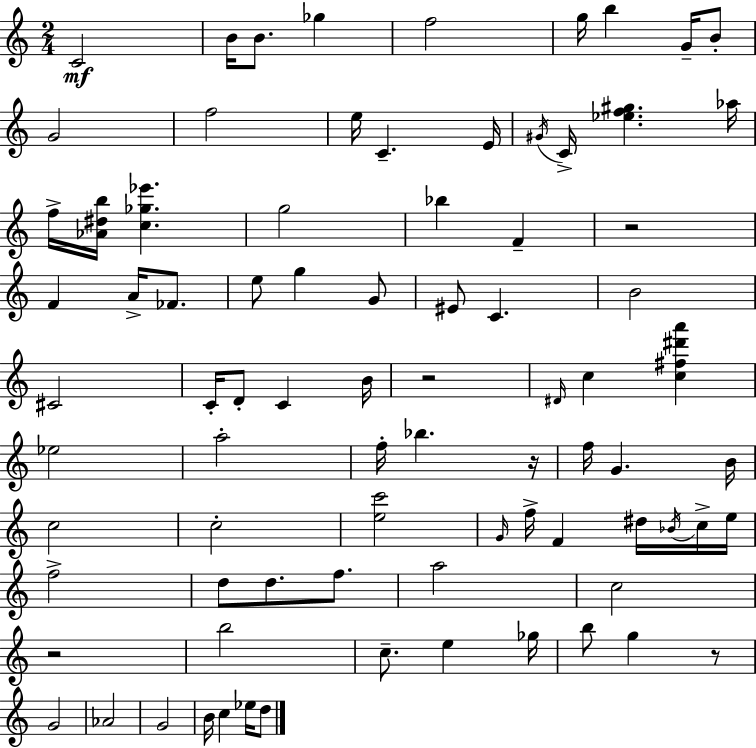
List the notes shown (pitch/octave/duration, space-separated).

C4/h B4/s B4/e. Gb5/q F5/h G5/s B5/q G4/s B4/e G4/h F5/h E5/s C4/q. E4/s {G#4/s} C4/s [Eb5,F5,G#5]/q. Ab5/s F5/s [Ab4,D#5,B5]/s [C5,Gb5,Eb6]/q. G5/h Bb5/q F4/q R/h F4/q A4/s Fb4/e. E5/e G5/q G4/e E#4/e C4/q. B4/h C#4/h C4/s D4/e C4/q B4/s R/h {D#4/s} C5/q [C5,F#5,D#6,A6]/q Eb5/h A5/h F5/s Bb5/q. R/s F5/s G4/q. B4/s C5/h C5/h [E5,C6]/h {G4/s} F5/s F4/q D#5/s {Bb4/s} C5/s E5/s F5/h D5/e D5/e. F5/e. A5/h C5/h R/h B5/h C5/e. E5/q Gb5/s B5/e G5/q R/e G4/h Ab4/h G4/h B4/s C5/q Eb5/s D5/e